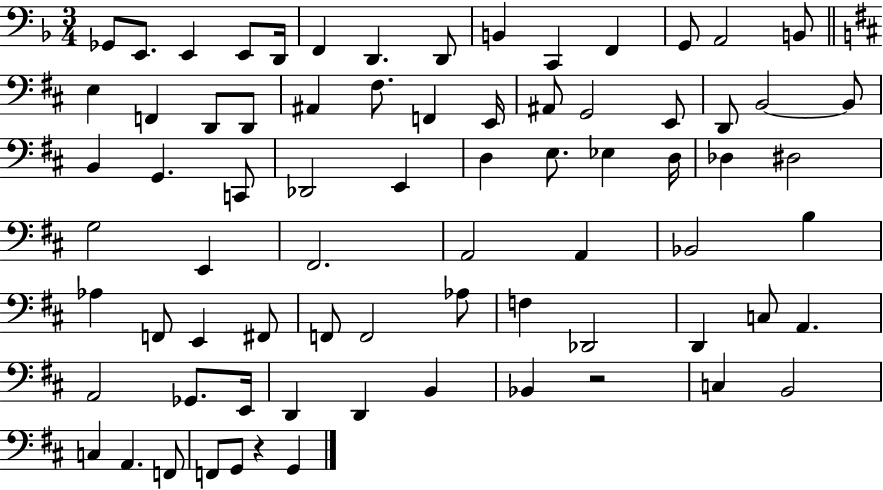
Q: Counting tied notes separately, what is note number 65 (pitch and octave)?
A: Bb2